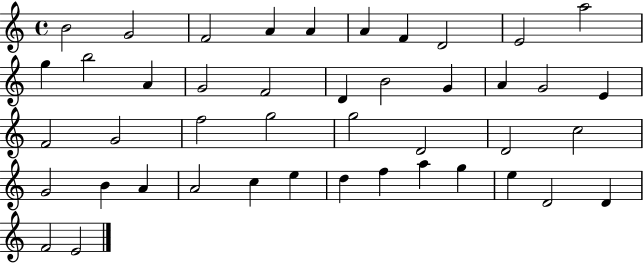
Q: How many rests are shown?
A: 0